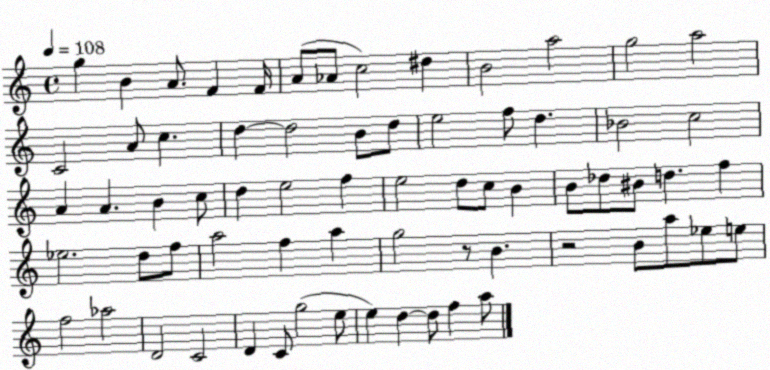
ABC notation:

X:1
T:
M:C
L:1/8
Q:1/4=108
K:C
g2 B2 A3/2 F2 F/2 | (A _A c4) ^d2 | B4 a4 | g4 a4 |
C4 A c3 | d2- d4 B d | e4 f d3 | _B4 c4 |
A2 A3 B2 c | d2 e4 f2 | e4 d c B2 | B _d ^B =d3 f2 |
_e6 d f | a4 f2 a2 | g4 z B3 | z4 B a _e =e |
f4 _a4 | D4 C4 | D2 C (g4 e | e2) d2- d f2 a |]